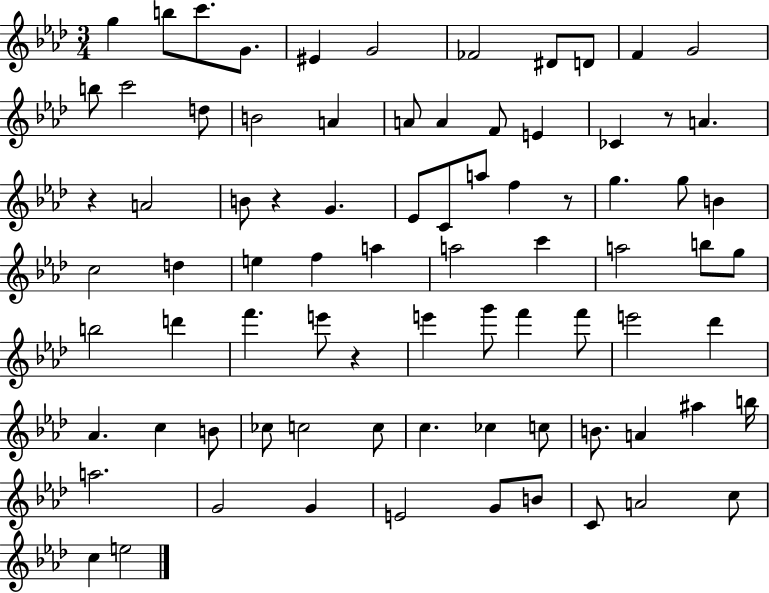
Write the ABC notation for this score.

X:1
T:
M:3/4
L:1/8
K:Ab
g2 =b c'3/2 G3/2 | ^E2 G4 | _F4 ^D =D | F2 G4 |
=b c'4 =d | =B4 =A2 | =A =A2 F =E2 | _C2 z =A3 |
z2 =A4 | =B z2 G3 | E C =a f2 z | g3 g =B2 |
c4 =d2 | =e2 f2 =a2 | =a4 c'2 | =a4 =b g |
=b4 =d'2 | f'3 =e' z2 | =e'2 g' f'2 f' | =e'4 d'2 |
A3 c2 =B | _c =c4 =c | c3 _c2 =c | =B3/2 =A2 ^a2 =b/2 |
=a6 | G4 G2 | =E4 G =B | C =A4 c |
c2 =e4 |]